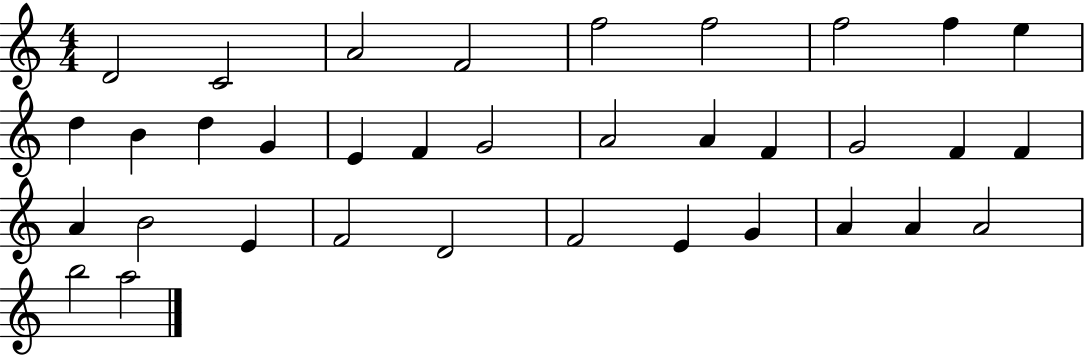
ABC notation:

X:1
T:
M:4/4
L:1/8
K:C
D4 C4 | A4 F4 | f4 f4 | f4 f2 e2 |
d2 B2 d2 G2 | E2 F2 G4 | A4 A2 F2 | G4 F2 F2 |
A2 B4 E2 | F4 D4 | F4 E2 G2 | A2 A2 A4 |
b4 a4 |]